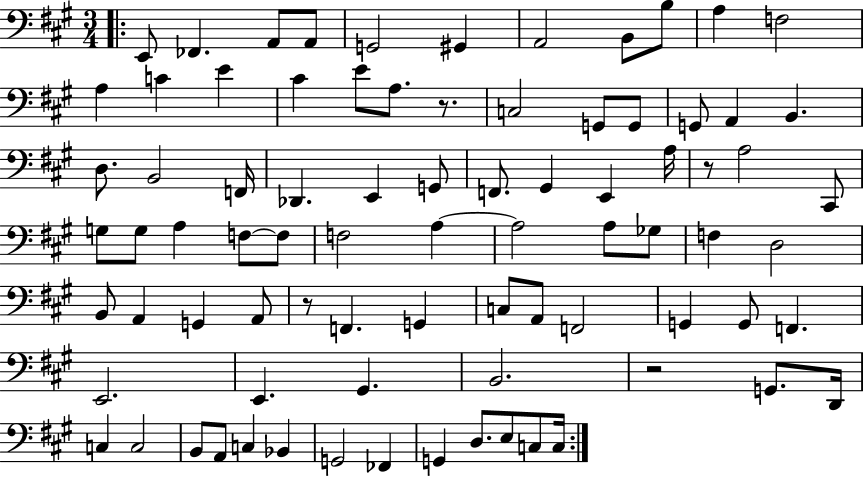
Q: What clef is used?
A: bass